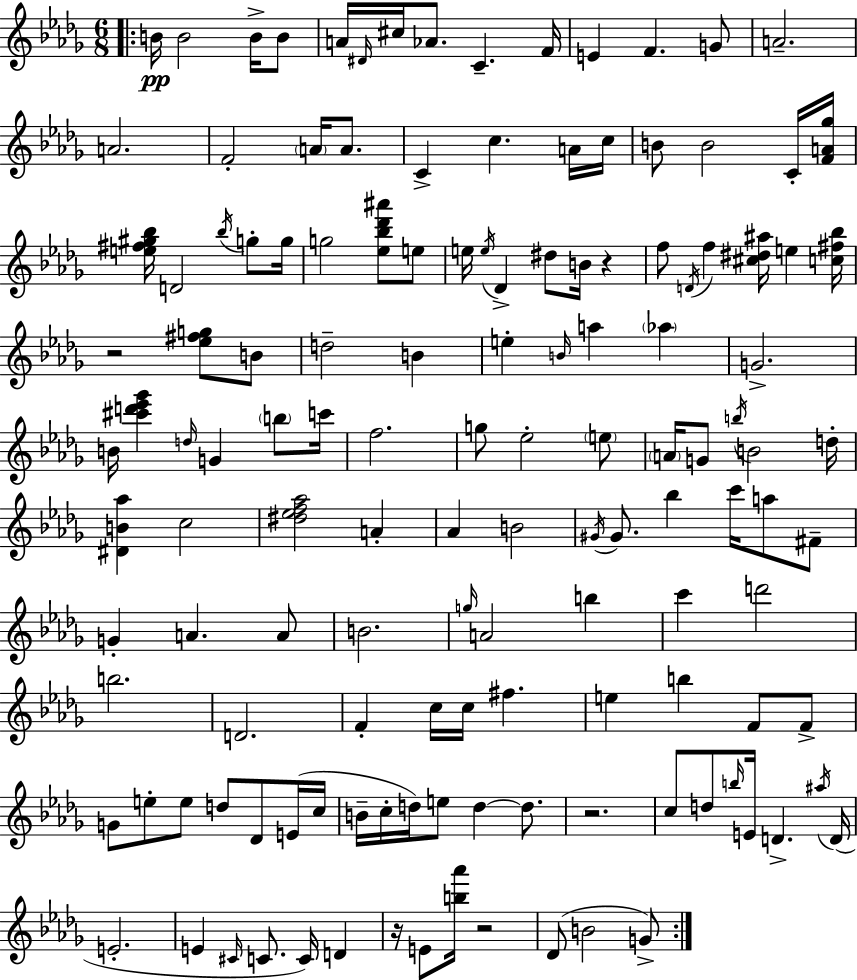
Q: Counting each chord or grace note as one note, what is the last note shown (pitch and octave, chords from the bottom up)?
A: G4